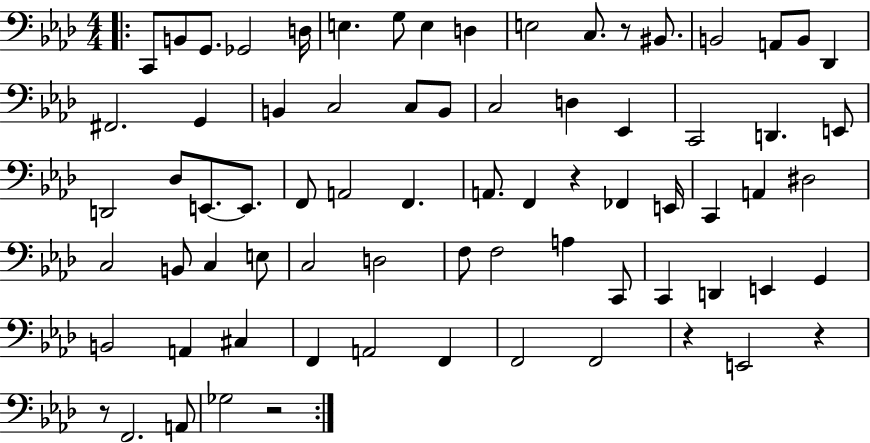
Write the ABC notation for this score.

X:1
T:
M:4/4
L:1/8
K:Ab clef=bass
|: C,, =B,, G,,3/2 _G,,4 =D,/2 | =E,3 G, =E,2 =D,2 | =E,4 C,3/2 z ^B,,3/2 | =B,,4 =A,, =B,, D,,2 |
^F,,6 G,,2 | =B,,2 C,4 C, =B,, | C,4 =D,2 E,,2 | C,,4 =D,,3 =E,, |
=D,,4 _D, =E,,3/2- =E,,3/2 | F,, =A,,4 F,,3 | =A,,3/2 F,,2 z2 _F,,2 =E,,/2 | C,,2 =A,,2 ^D,4 |
C,4 =B,, C,2 =E, | C,4 =D,4 | F, F,4 =A,2 C,, | C,,2 =D,,2 =E,,2 G,,2 |
=B,,4 =A,,2 ^C,2 | F,,2 =A,,4 F,,2 | F,,4 F,,4 | z2 =E,,4 z2 |
z F,,6 =A,, | _G,4 z4 :|